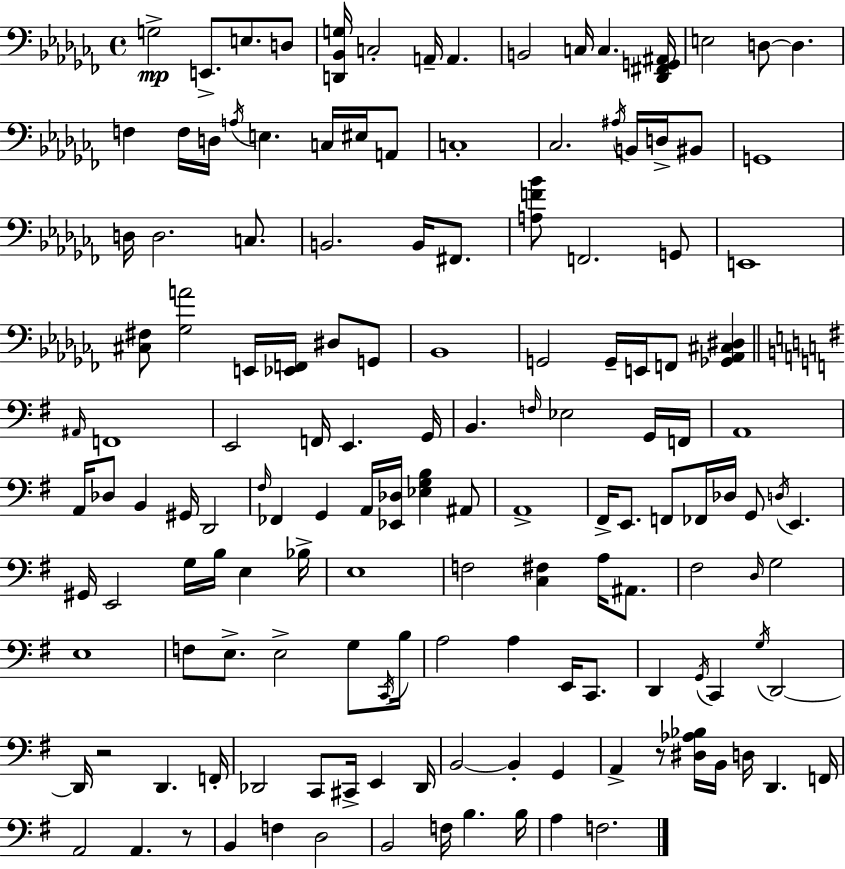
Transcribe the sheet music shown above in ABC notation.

X:1
T:
M:C
L:1/8
K:Abm clef=bass
!mp!!accent!=G,4 !accent!=E,,3/2 =E,3/2 =D, | [=D,,B,,=G,]/2 .=C,4 !tenuto!=A,,/2 =A,,3 | =B,,4 =C,/2 =C,3 [D,,^F,,=G,,^A,,]/2 | =E,4 =D,- =D,3 |
=F,2 =F,/2 =D,/2 {/=A,/2} =E,3 =C,/2 ^E,/2 =A,, | .=C,8 | C,6 {/^A,/2} =B,,/2 !accent!=D,/2 ^B,, | =G,,8 |
=D,/2 =D,6 =C,3/2 | =B,,6 =B,,/2 ^F,,3/2 | [=A,=FB] =F,,6 =G,, | =E,,8 |
[^C,^F,] [G,=A]4 =E,,/2 [_E,,=F,,]/2 ^D, =G,, | B,,8 | =G,,4 !tenuto!=G,,/2 =E,,/2 =F,, [_G,,A,,^C,^D,]2 ||
K:Em clef=bass
{^A,,/2} =F,,8 | E,,4 =F,,/2 E,,3 G,,/2 | B,,3 {=F,/2} _E,4 G,,/2 =F,,/2 | A,,8 |
A,,/2 _D, B,,2 ^G,,/2 =D,,4 | {F,/2} _F,,2 G,,2 A,,/2 [_E,,_D,]/2 [_E,G,B,]2 ^A,, | !accent!A,,8 | !accent!F,,/2 E,,3/2 =F,, _F,,/2 _D,/2 G,, {/=D,/2} E,,3 |
^G,,/2 E,,4 =G,/2 B,/2 E,2 !accent!_B,/2 | E,8 | =F,4 [C,^F,]2 A,/2 ^A,,3/2 | F,4 {D,/2} G,4 |
E,8 | =F, !accent!E,3/2 !accent!E,4 G, {/C,,/2} B,/2 | A,4 A,2 E,,/2 C,,3/2 | D,,2 {/G,,/2} C,,2 {/G,/2} D,,4- |
D,,/2 z4 D,,3 .=F,,/2 | _D,,4 C,, !accent!^C,,/2 E,,2 _D,,/2 | B,,4- .B,,2 G,,2 | !accent!A,,2 z [^D,_A,_B,]/2 =B,,/2 =D,/2 =D,,3 =F,,/2 |
A,,4 A,,3 z | B,,2 =F,2 D,4 | B,,4 =F,/2 B,3 B,/2 | A,2 =F,6 |]